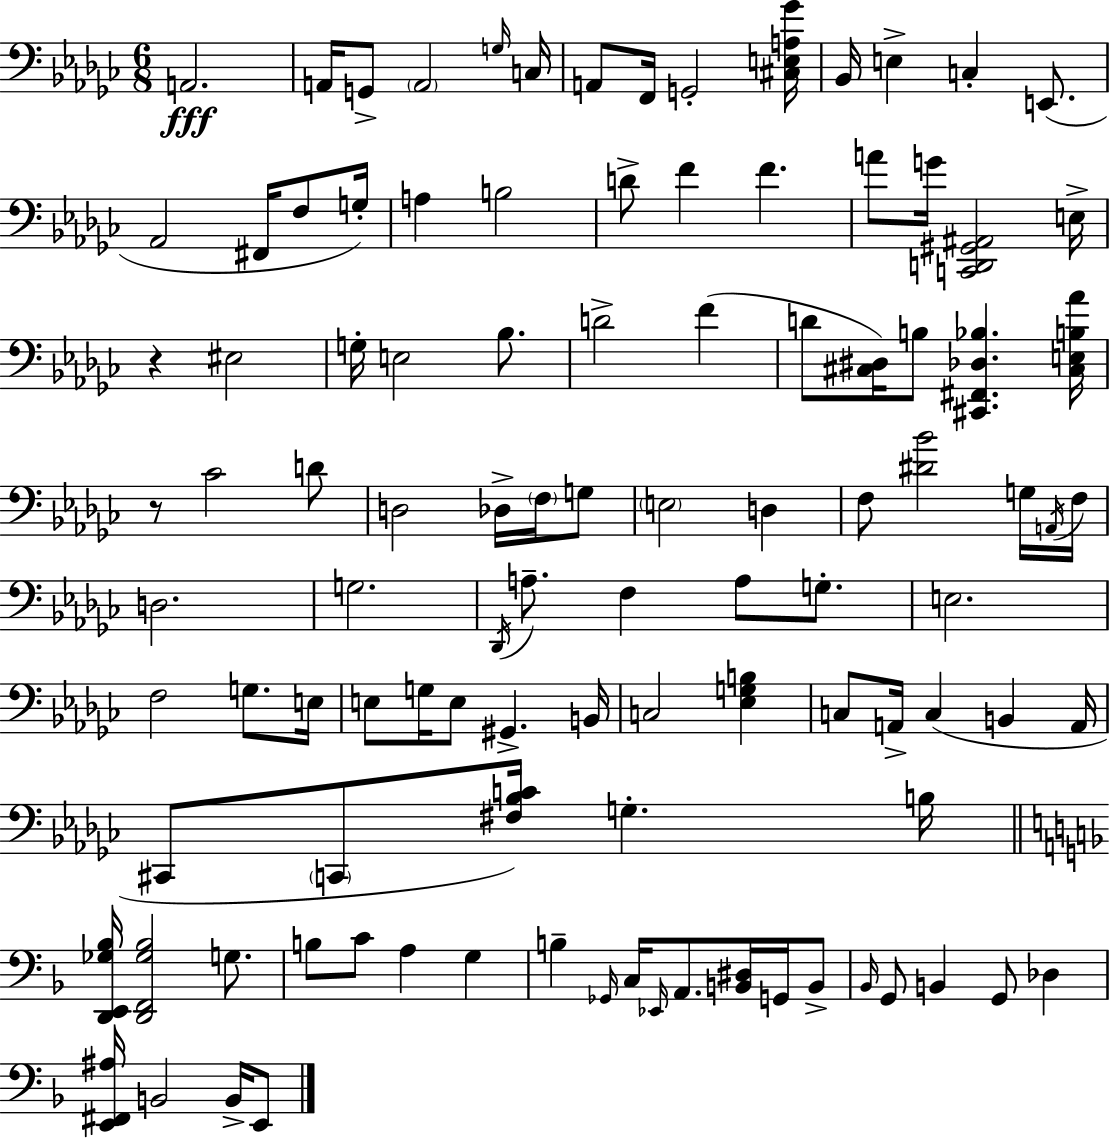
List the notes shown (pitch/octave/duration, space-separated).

A2/h. A2/s G2/e A2/h {G3/s} C3/s A2/e F2/s G2/h [C#3,E3,A3,Gb4]/s Bb2/s E3/q C3/q E2/e. Ab2/h F#2/s F3/e G3/s A3/q B3/h D4/e F4/q F4/q. A4/e G4/s [C2,D2,G#2,A#2]/h E3/s R/q E#3/h G3/s E3/h Bb3/e. D4/h F4/q D4/e [C#3,D#3]/s B3/e [C#2,F#2,Db3,Bb3]/q. [C#3,E3,B3,Ab4]/s R/e Cb4/h D4/e D3/h Db3/s F3/s G3/e E3/h D3/q F3/e [D#4,Bb4]/h G3/s {A2/s} F3/s D3/h. G3/h. {Db2/s} A3/e. F3/q A3/e G3/e. E3/h. F3/h G3/e. E3/s E3/e G3/s E3/e G#2/q. B2/s C3/h [Eb3,G3,B3]/q C3/e A2/s C3/q B2/q A2/s C#2/e C2/e [F#3,Bb3,C4]/s G3/q. B3/s [D2,E2,Gb3,Bb3]/s [D2,F2,Gb3,Bb3]/h G3/e. B3/e C4/e A3/q G3/q B3/q {Gb2/s} C3/s {Eb2/s} A2/e. [B2,D#3]/s G2/s B2/e {Bb2/s} G2/e B2/q G2/e Db3/q [E2,F#2,A#3]/s B2/h B2/s E2/e